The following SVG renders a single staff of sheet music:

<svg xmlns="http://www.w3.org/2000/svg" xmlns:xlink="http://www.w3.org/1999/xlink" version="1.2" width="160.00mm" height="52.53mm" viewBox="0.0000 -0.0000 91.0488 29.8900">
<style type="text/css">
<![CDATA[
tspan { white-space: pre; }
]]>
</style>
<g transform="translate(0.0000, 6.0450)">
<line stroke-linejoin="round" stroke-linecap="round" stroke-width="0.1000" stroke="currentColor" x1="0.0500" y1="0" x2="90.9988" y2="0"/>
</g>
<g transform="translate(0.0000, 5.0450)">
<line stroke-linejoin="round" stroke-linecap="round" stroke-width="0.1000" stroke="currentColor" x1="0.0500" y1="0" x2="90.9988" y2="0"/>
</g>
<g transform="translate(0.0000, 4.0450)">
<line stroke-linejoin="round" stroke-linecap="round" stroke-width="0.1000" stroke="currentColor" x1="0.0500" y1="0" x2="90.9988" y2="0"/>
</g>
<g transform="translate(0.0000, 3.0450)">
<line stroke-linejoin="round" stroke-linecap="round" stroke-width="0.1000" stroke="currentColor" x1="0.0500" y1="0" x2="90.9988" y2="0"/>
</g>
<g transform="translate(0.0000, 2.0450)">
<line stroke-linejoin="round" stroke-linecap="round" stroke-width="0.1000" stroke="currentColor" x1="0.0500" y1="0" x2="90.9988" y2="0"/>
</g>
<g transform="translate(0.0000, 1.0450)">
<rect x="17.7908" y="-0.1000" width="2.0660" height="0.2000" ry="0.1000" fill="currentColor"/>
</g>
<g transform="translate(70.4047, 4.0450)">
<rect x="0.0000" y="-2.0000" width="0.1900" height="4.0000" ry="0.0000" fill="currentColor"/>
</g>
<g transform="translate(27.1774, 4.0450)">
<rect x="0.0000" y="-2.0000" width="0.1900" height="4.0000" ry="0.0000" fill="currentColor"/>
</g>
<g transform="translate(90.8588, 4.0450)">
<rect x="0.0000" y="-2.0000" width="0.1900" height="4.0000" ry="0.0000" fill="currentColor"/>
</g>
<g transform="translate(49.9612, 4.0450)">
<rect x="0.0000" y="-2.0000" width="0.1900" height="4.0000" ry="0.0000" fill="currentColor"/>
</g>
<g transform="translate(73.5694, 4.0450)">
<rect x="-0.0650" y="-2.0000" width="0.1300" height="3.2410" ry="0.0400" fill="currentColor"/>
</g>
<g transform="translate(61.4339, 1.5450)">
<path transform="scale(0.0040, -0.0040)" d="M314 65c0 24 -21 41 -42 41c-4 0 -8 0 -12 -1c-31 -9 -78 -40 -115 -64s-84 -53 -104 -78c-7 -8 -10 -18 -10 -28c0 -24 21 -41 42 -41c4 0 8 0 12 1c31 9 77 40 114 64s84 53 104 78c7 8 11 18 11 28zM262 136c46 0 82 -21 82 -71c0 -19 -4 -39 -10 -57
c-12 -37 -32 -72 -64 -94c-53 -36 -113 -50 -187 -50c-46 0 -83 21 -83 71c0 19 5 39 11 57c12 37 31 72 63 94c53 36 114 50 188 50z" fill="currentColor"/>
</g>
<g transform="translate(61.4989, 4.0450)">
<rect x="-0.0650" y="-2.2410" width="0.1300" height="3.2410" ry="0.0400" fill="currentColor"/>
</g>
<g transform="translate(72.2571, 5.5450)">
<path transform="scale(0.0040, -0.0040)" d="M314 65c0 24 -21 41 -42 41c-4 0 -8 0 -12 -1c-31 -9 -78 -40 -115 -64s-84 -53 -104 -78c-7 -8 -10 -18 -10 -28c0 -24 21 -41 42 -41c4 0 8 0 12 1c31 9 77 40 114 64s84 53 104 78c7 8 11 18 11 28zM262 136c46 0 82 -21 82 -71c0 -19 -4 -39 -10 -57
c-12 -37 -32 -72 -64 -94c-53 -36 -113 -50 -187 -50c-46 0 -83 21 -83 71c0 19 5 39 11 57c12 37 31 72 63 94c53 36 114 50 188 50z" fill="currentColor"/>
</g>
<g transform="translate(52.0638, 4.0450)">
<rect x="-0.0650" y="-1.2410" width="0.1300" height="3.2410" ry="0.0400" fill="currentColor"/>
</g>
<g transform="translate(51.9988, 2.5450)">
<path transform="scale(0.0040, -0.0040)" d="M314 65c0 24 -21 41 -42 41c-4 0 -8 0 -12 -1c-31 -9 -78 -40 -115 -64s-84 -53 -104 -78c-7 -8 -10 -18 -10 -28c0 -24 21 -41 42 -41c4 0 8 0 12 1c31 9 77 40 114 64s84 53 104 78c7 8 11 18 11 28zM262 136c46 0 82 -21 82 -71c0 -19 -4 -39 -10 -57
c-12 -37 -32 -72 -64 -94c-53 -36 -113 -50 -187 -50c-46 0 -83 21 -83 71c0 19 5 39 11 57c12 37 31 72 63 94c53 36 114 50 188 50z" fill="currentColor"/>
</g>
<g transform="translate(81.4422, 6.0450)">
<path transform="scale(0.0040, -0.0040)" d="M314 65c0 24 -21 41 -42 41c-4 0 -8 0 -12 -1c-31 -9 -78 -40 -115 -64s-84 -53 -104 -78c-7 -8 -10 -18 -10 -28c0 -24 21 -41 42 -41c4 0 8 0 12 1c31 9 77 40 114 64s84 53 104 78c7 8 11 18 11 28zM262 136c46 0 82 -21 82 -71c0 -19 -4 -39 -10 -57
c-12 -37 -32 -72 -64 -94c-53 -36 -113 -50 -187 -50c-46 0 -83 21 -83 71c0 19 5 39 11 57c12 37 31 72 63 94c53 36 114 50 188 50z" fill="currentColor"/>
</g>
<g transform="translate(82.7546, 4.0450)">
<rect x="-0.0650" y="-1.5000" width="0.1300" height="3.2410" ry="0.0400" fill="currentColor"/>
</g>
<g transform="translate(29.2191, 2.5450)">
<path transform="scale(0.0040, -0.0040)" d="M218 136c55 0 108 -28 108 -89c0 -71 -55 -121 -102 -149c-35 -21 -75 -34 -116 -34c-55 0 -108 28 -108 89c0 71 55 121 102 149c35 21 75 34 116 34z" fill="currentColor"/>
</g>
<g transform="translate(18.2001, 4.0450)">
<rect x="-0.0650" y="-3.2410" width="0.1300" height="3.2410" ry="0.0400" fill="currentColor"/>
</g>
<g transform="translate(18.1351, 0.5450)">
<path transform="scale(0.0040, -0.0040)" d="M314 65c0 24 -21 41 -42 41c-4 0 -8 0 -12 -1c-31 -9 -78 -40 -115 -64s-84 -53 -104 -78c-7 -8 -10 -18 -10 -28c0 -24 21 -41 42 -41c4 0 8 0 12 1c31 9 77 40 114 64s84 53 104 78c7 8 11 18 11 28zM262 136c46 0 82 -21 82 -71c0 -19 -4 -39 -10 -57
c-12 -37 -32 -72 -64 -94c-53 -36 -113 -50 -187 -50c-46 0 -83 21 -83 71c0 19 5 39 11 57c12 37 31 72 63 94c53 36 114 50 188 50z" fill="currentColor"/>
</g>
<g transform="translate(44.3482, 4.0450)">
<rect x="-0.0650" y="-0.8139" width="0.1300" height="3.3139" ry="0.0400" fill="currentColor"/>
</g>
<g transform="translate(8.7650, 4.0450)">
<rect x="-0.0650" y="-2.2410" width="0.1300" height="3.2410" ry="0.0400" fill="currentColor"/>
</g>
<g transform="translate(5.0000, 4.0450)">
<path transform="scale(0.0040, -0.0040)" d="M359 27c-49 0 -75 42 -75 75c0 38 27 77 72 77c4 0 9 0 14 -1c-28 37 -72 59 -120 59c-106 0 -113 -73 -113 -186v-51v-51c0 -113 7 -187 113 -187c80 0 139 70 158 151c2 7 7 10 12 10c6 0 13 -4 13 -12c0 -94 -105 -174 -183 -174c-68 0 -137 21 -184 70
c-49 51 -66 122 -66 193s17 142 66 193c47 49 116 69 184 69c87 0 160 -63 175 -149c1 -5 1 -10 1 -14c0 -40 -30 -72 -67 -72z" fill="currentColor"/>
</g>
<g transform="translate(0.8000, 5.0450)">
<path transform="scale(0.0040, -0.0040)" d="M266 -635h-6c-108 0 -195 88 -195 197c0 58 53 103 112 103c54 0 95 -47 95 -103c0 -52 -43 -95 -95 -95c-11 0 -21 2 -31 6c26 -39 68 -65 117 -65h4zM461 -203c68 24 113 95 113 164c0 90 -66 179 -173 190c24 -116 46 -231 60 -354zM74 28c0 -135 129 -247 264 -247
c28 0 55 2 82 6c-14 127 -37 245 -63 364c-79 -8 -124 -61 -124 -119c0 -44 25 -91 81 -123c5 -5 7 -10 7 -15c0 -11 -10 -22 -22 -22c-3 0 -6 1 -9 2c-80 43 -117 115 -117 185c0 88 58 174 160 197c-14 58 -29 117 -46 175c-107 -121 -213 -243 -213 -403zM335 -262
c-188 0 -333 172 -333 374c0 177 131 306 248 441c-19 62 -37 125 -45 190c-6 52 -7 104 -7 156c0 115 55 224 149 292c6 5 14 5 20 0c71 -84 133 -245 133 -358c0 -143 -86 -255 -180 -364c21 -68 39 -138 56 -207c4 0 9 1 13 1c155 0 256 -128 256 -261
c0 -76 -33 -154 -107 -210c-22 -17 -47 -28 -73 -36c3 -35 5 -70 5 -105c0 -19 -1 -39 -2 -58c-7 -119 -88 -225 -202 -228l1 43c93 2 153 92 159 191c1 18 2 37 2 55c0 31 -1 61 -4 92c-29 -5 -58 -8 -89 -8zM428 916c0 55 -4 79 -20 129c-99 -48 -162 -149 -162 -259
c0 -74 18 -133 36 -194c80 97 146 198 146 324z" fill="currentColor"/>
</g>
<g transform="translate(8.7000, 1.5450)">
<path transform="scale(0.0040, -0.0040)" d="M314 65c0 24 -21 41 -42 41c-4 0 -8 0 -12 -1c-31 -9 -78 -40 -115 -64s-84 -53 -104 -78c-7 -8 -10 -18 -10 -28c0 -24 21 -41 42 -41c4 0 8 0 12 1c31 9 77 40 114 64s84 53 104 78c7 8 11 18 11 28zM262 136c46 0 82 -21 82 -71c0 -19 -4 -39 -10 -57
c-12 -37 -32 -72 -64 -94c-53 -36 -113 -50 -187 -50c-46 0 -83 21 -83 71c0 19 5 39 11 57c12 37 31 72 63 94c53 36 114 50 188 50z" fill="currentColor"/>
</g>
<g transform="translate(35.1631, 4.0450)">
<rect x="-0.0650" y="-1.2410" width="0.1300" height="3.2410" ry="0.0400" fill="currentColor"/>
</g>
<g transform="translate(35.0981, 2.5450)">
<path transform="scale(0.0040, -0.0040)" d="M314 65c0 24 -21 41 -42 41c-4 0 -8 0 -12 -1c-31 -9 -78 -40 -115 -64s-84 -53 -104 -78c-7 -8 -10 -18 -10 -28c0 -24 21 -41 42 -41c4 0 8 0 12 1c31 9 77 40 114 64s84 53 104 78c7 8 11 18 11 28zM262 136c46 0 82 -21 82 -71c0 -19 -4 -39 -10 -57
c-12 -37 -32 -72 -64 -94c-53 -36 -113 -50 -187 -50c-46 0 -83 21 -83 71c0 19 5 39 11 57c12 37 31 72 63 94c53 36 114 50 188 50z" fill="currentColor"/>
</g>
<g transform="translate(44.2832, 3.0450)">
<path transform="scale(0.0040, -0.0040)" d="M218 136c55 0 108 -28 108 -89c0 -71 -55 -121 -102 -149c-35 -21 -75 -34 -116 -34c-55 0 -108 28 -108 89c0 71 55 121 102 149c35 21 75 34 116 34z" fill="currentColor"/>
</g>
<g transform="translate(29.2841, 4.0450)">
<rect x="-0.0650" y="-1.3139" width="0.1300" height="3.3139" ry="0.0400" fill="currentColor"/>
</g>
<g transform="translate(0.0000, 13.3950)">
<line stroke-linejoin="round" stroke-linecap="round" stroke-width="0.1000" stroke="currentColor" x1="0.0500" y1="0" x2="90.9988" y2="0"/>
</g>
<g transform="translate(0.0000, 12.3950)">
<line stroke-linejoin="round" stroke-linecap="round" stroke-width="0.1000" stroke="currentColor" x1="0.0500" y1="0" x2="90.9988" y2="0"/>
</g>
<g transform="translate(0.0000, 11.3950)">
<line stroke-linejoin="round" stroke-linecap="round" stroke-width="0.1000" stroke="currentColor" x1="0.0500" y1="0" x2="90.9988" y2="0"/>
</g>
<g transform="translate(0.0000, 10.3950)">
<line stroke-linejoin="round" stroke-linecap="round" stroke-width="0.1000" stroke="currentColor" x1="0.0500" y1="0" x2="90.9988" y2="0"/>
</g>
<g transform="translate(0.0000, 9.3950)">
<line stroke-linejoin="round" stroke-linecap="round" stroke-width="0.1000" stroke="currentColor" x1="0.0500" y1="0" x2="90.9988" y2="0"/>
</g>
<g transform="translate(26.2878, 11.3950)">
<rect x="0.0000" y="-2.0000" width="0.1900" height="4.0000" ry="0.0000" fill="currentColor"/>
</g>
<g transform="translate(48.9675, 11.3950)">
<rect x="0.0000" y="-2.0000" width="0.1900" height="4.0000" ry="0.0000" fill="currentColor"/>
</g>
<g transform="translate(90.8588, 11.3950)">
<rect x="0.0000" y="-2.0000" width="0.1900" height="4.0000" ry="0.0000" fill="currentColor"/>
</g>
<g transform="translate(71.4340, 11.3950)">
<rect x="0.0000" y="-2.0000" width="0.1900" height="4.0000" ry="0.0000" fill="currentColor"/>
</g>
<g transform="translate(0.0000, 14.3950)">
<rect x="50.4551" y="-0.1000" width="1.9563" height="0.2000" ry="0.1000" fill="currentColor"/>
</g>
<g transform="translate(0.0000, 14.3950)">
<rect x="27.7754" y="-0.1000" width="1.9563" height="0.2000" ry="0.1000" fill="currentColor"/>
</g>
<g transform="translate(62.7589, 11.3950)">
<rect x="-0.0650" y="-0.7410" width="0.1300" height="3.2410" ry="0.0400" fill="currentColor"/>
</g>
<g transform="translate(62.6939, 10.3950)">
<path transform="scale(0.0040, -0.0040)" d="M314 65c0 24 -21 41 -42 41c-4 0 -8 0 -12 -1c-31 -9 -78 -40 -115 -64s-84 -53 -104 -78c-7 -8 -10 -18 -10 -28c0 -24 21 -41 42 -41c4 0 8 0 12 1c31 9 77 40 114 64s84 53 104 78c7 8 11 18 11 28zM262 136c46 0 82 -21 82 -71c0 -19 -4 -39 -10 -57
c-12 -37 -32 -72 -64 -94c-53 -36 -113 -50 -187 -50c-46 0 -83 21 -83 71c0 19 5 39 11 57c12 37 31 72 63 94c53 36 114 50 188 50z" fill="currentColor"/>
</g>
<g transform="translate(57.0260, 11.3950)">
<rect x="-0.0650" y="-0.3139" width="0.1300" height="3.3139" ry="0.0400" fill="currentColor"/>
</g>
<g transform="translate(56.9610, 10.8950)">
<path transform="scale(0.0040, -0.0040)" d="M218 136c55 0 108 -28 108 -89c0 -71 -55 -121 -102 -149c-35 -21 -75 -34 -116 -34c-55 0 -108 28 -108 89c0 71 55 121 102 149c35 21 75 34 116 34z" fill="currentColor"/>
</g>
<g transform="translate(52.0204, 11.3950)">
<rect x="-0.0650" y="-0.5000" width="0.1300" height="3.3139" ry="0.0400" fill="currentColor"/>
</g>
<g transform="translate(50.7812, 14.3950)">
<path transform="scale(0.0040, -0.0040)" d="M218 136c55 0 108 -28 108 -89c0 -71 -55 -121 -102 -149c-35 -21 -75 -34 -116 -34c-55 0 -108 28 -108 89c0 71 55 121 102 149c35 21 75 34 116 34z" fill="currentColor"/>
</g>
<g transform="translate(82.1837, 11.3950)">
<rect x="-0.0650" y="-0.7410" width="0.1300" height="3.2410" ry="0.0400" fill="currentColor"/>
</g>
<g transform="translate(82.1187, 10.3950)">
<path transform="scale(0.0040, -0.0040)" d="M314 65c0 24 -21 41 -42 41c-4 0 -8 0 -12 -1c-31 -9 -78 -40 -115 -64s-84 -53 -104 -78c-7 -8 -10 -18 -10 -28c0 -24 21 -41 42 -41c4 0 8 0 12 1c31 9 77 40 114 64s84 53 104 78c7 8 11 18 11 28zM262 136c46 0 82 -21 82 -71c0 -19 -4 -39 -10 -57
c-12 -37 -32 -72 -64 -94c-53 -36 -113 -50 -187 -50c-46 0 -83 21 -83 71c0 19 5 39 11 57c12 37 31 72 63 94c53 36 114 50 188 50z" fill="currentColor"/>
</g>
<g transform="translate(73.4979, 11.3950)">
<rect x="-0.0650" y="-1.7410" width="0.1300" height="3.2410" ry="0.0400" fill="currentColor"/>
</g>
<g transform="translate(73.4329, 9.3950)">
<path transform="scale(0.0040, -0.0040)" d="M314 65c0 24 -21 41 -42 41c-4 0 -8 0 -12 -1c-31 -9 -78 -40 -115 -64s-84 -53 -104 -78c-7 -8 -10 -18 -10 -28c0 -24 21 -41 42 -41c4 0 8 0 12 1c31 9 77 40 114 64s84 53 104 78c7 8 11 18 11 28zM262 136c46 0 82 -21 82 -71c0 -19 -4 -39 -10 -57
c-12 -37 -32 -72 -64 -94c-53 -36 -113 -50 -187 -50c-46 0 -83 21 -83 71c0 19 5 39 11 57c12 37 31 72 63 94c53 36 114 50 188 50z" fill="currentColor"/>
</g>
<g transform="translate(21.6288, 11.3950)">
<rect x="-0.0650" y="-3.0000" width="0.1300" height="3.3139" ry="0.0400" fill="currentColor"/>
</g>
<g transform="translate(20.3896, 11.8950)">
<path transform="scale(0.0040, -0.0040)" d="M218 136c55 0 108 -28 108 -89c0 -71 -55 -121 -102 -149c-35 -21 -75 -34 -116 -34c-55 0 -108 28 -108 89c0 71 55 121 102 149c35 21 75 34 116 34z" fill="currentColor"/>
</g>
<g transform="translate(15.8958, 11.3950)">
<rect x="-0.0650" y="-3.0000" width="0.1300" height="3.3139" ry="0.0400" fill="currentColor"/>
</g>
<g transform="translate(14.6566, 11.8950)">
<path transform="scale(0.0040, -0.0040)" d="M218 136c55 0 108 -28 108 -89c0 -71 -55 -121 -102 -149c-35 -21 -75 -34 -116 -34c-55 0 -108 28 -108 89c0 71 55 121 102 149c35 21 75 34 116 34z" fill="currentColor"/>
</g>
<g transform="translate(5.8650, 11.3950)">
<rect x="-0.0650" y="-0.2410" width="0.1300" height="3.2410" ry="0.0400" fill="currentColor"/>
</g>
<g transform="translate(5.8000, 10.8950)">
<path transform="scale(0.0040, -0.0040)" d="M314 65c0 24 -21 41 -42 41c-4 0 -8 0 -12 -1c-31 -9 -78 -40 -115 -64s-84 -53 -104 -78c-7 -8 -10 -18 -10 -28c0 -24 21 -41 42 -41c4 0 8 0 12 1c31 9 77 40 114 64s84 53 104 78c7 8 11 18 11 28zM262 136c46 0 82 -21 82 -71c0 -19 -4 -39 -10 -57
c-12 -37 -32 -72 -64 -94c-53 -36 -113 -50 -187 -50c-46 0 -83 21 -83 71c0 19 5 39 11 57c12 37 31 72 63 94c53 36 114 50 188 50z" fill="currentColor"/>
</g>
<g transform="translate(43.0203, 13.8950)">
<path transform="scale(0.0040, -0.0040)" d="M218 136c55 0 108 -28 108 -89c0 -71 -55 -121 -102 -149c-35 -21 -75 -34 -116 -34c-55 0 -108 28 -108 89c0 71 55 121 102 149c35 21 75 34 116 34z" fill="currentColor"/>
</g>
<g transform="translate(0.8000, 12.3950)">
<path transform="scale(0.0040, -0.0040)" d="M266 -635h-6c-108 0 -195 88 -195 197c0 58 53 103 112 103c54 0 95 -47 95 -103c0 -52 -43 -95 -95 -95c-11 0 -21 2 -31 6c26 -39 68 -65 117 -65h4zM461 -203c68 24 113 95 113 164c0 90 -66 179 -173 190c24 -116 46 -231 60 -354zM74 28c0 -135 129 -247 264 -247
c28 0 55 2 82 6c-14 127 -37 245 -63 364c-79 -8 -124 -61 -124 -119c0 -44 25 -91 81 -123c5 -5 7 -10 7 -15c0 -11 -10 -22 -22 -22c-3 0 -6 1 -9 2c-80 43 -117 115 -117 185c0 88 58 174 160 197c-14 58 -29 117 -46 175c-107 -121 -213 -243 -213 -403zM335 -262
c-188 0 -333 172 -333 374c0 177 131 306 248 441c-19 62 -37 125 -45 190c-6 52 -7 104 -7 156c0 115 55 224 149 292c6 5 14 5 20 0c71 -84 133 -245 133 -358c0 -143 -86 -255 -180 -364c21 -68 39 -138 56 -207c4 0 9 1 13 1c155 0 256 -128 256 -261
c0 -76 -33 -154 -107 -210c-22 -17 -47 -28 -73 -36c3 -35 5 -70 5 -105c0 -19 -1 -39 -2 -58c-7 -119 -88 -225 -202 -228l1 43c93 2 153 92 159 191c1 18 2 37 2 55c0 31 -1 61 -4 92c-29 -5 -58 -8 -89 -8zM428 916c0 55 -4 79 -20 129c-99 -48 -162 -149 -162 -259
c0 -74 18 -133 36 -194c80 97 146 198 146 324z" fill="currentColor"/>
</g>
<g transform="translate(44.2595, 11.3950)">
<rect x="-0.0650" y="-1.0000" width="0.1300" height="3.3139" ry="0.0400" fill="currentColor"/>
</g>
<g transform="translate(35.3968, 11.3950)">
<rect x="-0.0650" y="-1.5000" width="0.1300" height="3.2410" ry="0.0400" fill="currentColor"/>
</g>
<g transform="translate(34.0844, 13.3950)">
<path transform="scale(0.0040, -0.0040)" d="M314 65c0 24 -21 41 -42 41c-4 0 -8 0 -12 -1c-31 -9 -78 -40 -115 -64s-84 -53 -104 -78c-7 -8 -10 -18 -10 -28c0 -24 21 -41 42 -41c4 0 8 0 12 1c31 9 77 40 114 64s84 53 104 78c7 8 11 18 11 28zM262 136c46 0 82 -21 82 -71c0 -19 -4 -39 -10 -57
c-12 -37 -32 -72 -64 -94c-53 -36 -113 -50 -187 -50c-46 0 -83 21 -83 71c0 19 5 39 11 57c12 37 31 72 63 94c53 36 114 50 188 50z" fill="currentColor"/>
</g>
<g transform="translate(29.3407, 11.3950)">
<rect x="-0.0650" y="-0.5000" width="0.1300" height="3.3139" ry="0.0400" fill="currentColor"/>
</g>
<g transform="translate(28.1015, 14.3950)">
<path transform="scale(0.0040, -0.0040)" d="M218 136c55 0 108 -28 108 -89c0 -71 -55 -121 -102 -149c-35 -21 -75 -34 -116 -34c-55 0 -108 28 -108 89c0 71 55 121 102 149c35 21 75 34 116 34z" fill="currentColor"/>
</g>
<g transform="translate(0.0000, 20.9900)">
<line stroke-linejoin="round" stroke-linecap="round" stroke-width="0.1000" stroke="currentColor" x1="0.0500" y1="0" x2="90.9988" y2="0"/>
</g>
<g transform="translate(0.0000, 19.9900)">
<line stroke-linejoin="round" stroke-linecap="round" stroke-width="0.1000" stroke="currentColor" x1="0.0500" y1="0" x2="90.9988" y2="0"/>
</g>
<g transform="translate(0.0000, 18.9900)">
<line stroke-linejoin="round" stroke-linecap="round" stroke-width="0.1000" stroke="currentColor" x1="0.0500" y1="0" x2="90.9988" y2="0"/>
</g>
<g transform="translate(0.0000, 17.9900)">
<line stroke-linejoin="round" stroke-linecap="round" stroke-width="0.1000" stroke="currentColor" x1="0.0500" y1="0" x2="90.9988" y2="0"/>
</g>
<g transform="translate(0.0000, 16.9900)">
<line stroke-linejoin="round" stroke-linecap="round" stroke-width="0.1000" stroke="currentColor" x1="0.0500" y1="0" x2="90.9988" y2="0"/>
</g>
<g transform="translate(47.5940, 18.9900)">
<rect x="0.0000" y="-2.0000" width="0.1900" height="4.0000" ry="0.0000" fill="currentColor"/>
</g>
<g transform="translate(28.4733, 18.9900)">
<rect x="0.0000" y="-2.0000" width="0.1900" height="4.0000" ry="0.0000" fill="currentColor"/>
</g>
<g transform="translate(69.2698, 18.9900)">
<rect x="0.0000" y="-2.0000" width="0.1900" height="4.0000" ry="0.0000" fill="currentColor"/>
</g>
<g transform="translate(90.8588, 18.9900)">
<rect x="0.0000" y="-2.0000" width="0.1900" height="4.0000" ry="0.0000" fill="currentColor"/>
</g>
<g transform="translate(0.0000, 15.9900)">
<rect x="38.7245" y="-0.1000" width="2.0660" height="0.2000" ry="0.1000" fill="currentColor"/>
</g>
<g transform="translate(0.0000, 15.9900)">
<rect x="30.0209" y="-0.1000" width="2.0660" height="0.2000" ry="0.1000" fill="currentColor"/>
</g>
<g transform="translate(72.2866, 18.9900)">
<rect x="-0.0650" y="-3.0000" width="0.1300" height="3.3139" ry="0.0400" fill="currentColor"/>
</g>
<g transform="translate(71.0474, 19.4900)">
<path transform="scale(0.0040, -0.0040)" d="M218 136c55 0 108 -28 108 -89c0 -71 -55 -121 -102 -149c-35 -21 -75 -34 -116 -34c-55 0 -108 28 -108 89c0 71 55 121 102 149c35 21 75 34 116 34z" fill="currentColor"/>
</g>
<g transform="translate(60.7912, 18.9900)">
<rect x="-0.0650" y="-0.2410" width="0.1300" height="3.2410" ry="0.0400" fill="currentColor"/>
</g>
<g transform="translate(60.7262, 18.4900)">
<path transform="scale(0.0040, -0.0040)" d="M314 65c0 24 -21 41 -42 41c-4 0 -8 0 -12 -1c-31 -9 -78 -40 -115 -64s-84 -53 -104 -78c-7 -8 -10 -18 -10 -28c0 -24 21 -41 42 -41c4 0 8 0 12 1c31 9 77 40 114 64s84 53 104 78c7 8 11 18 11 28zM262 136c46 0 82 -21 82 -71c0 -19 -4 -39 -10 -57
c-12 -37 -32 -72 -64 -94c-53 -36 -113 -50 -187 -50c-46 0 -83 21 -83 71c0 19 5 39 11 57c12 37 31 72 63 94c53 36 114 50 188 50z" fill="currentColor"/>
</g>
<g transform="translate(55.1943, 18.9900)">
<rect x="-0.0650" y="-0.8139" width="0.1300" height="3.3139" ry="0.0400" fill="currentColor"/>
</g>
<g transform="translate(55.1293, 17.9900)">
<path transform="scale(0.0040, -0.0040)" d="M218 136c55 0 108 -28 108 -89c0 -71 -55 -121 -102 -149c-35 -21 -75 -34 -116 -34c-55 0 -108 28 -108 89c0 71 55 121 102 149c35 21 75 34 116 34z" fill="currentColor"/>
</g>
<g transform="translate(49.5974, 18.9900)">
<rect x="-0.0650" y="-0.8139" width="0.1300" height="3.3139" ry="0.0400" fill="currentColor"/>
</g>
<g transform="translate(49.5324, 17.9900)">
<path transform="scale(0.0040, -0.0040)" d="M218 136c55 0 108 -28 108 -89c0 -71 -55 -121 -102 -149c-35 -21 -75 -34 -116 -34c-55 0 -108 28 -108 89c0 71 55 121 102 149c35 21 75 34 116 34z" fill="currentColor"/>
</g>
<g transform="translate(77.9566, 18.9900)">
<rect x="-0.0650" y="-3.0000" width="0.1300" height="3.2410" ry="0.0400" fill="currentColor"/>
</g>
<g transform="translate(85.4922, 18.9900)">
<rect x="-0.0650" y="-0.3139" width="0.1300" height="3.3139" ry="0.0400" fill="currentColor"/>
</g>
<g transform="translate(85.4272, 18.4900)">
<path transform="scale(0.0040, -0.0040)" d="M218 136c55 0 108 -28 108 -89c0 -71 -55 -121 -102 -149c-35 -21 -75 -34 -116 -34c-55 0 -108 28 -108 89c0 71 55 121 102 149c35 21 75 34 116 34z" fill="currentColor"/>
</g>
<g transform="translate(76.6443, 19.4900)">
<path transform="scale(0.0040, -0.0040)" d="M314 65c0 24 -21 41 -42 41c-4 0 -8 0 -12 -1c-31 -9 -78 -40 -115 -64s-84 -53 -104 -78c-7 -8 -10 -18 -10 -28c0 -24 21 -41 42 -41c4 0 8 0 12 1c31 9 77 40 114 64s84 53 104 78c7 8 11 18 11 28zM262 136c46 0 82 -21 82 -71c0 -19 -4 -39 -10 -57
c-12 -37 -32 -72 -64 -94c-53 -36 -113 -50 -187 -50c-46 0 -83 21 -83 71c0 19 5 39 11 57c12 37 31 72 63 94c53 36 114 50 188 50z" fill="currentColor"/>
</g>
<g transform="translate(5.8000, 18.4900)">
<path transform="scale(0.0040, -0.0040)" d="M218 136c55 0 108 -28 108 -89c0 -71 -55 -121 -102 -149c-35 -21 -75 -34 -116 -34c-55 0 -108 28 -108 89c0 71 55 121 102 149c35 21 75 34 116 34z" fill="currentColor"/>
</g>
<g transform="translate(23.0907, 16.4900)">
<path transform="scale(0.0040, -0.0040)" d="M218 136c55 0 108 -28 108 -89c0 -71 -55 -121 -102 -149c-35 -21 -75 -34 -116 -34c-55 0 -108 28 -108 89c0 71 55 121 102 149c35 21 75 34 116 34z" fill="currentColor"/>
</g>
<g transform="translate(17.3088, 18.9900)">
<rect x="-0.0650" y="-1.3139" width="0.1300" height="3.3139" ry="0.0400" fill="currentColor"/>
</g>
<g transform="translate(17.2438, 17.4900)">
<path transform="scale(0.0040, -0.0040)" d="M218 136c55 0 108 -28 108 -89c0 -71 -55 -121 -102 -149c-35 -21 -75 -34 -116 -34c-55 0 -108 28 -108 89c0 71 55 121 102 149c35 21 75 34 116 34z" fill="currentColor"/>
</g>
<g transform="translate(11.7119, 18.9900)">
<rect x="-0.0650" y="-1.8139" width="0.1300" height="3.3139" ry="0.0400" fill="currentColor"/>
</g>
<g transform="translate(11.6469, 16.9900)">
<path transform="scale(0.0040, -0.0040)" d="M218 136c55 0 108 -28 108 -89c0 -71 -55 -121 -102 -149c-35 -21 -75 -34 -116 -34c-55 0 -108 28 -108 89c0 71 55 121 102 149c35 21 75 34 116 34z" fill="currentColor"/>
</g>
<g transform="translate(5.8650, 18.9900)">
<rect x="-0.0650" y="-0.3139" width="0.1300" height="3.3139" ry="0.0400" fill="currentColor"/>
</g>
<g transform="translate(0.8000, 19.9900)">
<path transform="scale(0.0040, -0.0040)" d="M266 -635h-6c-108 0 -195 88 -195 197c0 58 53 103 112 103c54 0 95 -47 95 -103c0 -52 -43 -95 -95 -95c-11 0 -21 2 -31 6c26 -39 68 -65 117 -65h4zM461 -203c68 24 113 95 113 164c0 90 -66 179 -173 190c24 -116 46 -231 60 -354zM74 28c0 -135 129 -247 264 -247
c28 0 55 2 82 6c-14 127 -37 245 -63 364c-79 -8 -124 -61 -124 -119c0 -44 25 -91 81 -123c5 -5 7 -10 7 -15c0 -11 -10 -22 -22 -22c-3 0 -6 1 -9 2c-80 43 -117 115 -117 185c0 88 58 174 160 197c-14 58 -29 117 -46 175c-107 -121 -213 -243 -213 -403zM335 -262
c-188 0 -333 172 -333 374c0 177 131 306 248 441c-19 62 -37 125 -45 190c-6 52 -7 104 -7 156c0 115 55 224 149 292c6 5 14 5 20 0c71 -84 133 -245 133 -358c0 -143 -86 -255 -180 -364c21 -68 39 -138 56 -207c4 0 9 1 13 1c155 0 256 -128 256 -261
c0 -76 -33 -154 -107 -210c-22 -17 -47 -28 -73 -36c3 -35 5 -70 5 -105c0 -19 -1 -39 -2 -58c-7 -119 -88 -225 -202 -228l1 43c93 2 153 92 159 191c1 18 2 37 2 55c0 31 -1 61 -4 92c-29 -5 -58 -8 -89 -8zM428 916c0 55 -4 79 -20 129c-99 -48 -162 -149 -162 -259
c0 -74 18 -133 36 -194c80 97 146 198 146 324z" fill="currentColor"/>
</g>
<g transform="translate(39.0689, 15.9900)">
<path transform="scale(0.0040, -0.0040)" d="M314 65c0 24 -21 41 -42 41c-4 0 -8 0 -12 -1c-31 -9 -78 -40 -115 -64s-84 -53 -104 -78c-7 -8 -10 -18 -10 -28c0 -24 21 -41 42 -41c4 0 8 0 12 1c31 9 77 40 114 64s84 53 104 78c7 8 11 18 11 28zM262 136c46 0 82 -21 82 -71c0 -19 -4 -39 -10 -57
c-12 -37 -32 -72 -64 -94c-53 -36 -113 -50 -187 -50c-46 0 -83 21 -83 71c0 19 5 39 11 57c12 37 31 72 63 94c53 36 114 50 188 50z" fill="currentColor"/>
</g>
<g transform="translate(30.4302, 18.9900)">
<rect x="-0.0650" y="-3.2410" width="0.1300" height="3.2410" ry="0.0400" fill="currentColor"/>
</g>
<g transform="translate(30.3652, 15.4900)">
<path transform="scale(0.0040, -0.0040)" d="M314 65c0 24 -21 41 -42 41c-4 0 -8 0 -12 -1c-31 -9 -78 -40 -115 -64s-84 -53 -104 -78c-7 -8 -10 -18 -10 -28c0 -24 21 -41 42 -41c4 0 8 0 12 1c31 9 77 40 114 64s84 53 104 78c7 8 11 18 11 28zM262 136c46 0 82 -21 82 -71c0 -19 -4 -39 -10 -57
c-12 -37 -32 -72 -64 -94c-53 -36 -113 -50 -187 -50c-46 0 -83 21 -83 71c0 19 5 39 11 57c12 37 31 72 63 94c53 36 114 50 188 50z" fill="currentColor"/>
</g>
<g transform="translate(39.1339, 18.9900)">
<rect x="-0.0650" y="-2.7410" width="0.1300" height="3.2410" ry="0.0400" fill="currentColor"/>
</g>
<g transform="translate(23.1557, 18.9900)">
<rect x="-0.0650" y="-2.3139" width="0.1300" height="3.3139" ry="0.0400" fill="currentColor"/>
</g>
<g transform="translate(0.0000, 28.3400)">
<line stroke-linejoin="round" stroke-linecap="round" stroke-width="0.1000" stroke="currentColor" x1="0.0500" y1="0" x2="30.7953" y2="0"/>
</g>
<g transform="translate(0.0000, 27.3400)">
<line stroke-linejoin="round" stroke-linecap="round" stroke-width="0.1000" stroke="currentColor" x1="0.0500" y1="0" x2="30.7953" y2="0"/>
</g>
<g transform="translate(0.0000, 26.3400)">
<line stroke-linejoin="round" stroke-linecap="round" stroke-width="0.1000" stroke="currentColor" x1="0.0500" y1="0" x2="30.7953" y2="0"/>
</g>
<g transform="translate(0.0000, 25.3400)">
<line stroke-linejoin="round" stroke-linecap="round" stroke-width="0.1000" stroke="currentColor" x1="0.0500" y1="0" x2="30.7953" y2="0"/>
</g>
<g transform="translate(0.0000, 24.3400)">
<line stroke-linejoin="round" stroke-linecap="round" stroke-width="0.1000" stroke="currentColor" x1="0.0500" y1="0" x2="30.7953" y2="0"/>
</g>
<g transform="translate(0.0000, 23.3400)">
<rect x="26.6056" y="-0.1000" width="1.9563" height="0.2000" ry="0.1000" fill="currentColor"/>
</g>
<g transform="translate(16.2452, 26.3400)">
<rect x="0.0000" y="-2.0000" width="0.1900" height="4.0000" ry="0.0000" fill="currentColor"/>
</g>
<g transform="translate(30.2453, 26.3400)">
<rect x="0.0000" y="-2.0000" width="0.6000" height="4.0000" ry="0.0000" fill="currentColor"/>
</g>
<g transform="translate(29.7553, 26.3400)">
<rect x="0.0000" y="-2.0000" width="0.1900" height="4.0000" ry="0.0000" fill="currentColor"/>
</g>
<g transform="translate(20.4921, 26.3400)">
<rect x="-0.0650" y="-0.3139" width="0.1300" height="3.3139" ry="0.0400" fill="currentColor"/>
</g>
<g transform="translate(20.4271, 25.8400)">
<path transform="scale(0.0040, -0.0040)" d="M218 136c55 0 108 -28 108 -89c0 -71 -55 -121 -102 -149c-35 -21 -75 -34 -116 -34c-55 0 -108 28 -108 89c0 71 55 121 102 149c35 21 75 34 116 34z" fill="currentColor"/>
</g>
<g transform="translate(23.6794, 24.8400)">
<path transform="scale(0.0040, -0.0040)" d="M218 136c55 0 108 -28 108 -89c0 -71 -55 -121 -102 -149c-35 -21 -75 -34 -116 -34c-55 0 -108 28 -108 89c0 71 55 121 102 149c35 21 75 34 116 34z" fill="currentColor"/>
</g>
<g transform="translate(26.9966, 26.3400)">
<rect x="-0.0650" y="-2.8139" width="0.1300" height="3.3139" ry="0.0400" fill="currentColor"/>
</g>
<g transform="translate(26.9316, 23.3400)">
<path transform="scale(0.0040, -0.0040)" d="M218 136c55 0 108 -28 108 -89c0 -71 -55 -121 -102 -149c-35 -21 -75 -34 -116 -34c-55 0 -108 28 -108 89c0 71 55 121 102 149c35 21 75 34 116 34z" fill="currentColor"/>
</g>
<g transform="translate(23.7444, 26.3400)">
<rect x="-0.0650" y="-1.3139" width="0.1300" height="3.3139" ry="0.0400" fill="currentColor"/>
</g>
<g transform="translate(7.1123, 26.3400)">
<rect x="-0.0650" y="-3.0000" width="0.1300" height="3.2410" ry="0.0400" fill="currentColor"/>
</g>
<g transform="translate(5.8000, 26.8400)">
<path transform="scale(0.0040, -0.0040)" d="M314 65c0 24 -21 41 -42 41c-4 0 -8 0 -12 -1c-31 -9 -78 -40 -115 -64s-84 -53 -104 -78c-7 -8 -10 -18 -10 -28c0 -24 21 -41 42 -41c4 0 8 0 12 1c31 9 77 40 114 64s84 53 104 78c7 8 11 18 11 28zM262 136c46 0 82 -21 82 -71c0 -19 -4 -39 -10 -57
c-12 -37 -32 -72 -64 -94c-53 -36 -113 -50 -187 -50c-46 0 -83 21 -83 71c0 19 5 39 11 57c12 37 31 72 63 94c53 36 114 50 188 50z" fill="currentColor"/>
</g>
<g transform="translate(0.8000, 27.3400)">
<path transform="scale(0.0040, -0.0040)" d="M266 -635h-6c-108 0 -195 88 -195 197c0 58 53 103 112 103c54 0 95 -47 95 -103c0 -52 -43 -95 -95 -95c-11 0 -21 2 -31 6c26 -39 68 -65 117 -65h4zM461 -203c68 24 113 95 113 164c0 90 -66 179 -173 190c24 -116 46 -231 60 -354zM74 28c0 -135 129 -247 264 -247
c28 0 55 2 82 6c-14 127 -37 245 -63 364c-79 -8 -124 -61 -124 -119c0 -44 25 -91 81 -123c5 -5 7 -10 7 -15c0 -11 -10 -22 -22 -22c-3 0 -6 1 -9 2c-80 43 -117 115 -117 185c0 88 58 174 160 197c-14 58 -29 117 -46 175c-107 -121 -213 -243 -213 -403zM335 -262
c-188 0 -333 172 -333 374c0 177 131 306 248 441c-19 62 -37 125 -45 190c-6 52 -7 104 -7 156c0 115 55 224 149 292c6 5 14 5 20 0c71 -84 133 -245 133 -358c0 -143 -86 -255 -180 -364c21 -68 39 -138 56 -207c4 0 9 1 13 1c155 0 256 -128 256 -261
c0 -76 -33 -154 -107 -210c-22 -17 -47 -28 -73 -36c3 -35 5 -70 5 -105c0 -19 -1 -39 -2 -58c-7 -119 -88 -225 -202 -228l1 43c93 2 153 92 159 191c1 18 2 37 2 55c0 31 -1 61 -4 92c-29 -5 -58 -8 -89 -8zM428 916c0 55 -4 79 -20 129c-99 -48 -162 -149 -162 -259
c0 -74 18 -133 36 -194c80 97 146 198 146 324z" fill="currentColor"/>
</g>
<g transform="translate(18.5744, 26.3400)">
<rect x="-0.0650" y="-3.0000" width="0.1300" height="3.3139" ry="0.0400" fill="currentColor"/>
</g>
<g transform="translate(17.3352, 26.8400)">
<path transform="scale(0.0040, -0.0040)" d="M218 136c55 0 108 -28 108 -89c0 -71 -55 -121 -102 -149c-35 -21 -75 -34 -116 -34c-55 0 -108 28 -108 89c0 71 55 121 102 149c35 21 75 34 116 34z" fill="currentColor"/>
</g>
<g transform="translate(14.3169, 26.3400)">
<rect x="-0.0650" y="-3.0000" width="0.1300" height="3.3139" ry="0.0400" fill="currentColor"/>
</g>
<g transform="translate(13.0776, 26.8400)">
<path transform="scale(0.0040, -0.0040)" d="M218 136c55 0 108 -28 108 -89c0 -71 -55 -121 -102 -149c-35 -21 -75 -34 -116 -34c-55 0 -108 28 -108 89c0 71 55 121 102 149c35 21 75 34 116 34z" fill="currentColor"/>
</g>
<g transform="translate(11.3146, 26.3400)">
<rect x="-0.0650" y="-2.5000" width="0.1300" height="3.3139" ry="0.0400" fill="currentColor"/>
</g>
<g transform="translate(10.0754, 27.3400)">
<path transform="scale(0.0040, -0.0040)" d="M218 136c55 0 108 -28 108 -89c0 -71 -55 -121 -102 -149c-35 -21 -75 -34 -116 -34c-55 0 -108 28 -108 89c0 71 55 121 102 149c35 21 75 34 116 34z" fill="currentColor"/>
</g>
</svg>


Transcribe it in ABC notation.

X:1
T:
M:C
L:1/8
K:C
g4 b4 | e2 e4 d2 | e4 g4 | F4 E4 |
c4 A2 A2 | C2 E4 D2 | C2 c2 d4 | f4 d4 |
c2 f2 e2 g2 | b4 a4 | d2 d2 c4 | A2 A4 c2 |
A4 G2 A2 | A2 c2 e2 a2 |]